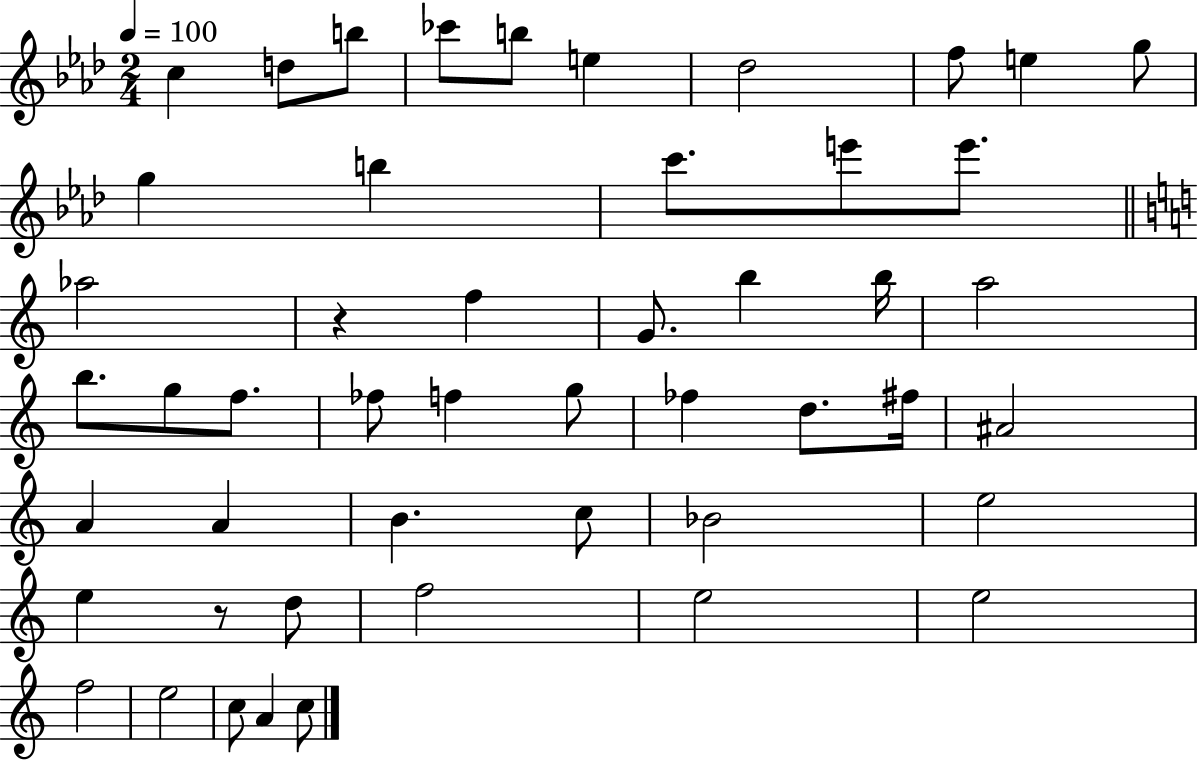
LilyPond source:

{
  \clef treble
  \numericTimeSignature
  \time 2/4
  \key aes \major
  \tempo 4 = 100
  c''4 d''8 b''8 | ces'''8 b''8 e''4 | des''2 | f''8 e''4 g''8 | \break g''4 b''4 | c'''8. e'''8 e'''8. | \bar "||" \break \key c \major aes''2 | r4 f''4 | g'8. b''4 b''16 | a''2 | \break b''8. g''8 f''8. | fes''8 f''4 g''8 | fes''4 d''8. fis''16 | ais'2 | \break a'4 a'4 | b'4. c''8 | bes'2 | e''2 | \break e''4 r8 d''8 | f''2 | e''2 | e''2 | \break f''2 | e''2 | c''8 a'4 c''8 | \bar "|."
}